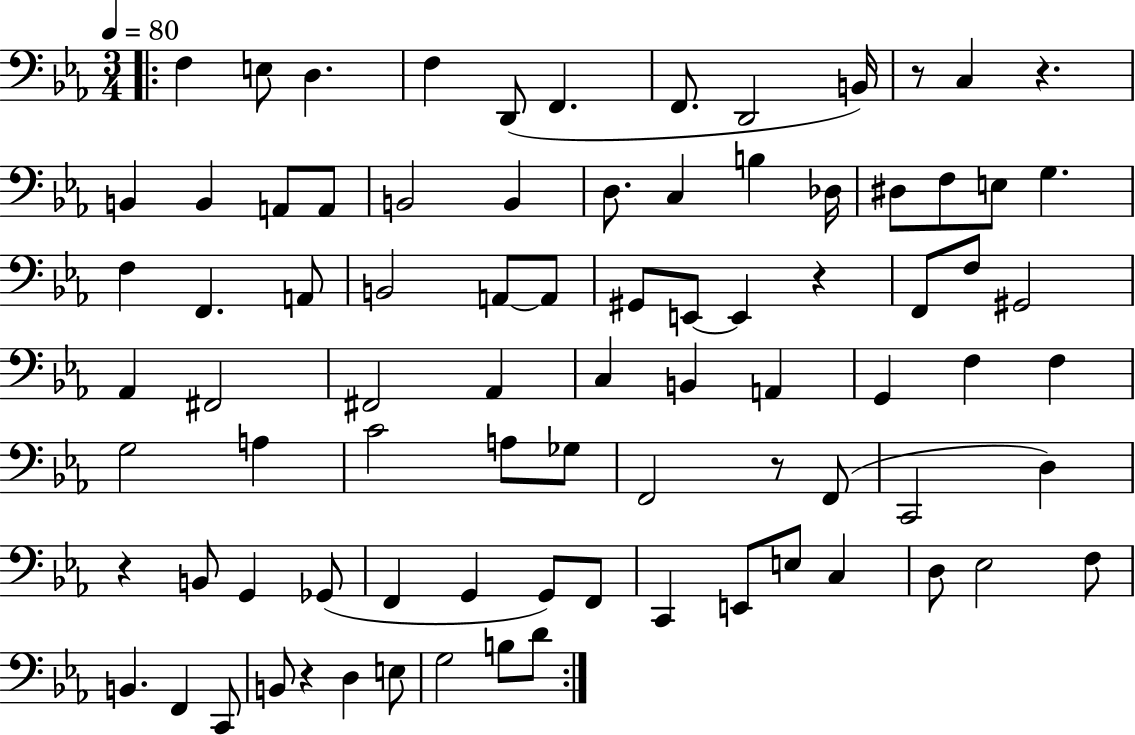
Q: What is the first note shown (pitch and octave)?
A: F3